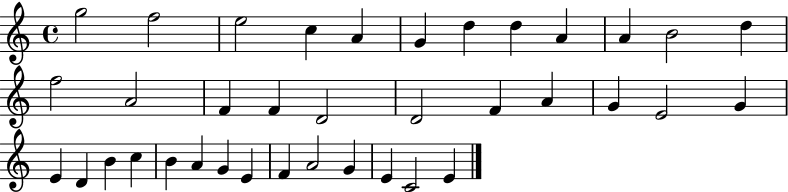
{
  \clef treble
  \time 4/4
  \defaultTimeSignature
  \key c \major
  g''2 f''2 | e''2 c''4 a'4 | g'4 d''4 d''4 a'4 | a'4 b'2 d''4 | \break f''2 a'2 | f'4 f'4 d'2 | d'2 f'4 a'4 | g'4 e'2 g'4 | \break e'4 d'4 b'4 c''4 | b'4 a'4 g'4 e'4 | f'4 a'2 g'4 | e'4 c'2 e'4 | \break \bar "|."
}